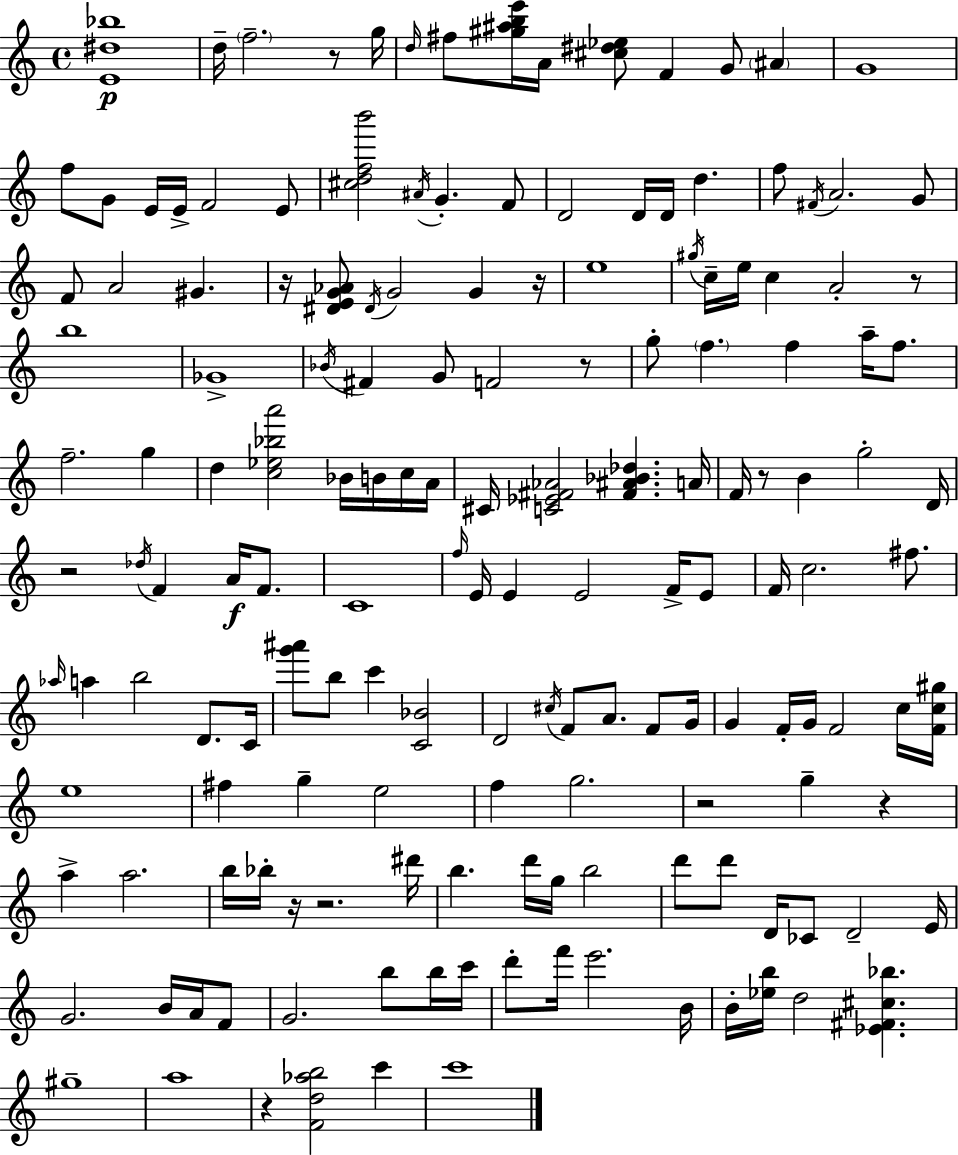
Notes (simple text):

[E4,D#5,Bb5]/w D5/s F5/h. R/e G5/s {D5/s} F#5/e [G#5,A#5,B5,E6]/s A4/s [C#5,D#5,Eb5]/e F4/q G4/e A#4/q G4/w F5/e G4/e E4/s E4/s F4/h E4/e [C#5,D5,F5,B6]/h {A#4/s} G4/q. F4/e D4/h D4/s D4/s D5/q. F5/e {F#4/s} A4/h. G4/e F4/e A4/h G#4/q. R/s [D#4,E4,G4,Ab4]/e {D#4/s} G4/h G4/q R/s E5/w {G#5/s} C5/s E5/s C5/q A4/h R/e B5/w Gb4/w {Bb4/s} F#4/q G4/e F4/h R/e G5/e F5/q. F5/q A5/s F5/e. F5/h. G5/q D5/q [C5,Eb5,Bb5,A6]/h Bb4/s B4/s C5/s A4/s C#4/s [C4,Eb4,F#4,Ab4]/h [F#4,A#4,Bb4,Db5]/q. A4/s F4/s R/e B4/q G5/h D4/s R/h {Db5/s} F4/q A4/s F4/e. C4/w {F5/s} E4/s E4/q E4/h F4/s E4/e F4/s C5/h. F#5/e. {Ab5/s} A5/q B5/h D4/e. C4/s [G6,A#6]/e B5/e C6/q [C4,Bb4]/h D4/h {C#5/s} F4/e A4/e. F4/e G4/s G4/q F4/s G4/s F4/h C5/s [F4,C5,G#5]/s E5/w F#5/q G5/q E5/h F5/q G5/h. R/h G5/q R/q A5/q A5/h. B5/s Bb5/s R/s R/h. D#6/s B5/q. D6/s G5/s B5/h D6/e D6/e D4/s Cb4/e D4/h E4/s G4/h. B4/s A4/s F4/e G4/h. B5/e B5/s C6/s D6/e F6/s E6/h. B4/s B4/s [Eb5,B5]/s D5/h [Eb4,F#4,C#5,Bb5]/q. G#5/w A5/w R/q [F4,D5,Ab5,B5]/h C6/q C6/w